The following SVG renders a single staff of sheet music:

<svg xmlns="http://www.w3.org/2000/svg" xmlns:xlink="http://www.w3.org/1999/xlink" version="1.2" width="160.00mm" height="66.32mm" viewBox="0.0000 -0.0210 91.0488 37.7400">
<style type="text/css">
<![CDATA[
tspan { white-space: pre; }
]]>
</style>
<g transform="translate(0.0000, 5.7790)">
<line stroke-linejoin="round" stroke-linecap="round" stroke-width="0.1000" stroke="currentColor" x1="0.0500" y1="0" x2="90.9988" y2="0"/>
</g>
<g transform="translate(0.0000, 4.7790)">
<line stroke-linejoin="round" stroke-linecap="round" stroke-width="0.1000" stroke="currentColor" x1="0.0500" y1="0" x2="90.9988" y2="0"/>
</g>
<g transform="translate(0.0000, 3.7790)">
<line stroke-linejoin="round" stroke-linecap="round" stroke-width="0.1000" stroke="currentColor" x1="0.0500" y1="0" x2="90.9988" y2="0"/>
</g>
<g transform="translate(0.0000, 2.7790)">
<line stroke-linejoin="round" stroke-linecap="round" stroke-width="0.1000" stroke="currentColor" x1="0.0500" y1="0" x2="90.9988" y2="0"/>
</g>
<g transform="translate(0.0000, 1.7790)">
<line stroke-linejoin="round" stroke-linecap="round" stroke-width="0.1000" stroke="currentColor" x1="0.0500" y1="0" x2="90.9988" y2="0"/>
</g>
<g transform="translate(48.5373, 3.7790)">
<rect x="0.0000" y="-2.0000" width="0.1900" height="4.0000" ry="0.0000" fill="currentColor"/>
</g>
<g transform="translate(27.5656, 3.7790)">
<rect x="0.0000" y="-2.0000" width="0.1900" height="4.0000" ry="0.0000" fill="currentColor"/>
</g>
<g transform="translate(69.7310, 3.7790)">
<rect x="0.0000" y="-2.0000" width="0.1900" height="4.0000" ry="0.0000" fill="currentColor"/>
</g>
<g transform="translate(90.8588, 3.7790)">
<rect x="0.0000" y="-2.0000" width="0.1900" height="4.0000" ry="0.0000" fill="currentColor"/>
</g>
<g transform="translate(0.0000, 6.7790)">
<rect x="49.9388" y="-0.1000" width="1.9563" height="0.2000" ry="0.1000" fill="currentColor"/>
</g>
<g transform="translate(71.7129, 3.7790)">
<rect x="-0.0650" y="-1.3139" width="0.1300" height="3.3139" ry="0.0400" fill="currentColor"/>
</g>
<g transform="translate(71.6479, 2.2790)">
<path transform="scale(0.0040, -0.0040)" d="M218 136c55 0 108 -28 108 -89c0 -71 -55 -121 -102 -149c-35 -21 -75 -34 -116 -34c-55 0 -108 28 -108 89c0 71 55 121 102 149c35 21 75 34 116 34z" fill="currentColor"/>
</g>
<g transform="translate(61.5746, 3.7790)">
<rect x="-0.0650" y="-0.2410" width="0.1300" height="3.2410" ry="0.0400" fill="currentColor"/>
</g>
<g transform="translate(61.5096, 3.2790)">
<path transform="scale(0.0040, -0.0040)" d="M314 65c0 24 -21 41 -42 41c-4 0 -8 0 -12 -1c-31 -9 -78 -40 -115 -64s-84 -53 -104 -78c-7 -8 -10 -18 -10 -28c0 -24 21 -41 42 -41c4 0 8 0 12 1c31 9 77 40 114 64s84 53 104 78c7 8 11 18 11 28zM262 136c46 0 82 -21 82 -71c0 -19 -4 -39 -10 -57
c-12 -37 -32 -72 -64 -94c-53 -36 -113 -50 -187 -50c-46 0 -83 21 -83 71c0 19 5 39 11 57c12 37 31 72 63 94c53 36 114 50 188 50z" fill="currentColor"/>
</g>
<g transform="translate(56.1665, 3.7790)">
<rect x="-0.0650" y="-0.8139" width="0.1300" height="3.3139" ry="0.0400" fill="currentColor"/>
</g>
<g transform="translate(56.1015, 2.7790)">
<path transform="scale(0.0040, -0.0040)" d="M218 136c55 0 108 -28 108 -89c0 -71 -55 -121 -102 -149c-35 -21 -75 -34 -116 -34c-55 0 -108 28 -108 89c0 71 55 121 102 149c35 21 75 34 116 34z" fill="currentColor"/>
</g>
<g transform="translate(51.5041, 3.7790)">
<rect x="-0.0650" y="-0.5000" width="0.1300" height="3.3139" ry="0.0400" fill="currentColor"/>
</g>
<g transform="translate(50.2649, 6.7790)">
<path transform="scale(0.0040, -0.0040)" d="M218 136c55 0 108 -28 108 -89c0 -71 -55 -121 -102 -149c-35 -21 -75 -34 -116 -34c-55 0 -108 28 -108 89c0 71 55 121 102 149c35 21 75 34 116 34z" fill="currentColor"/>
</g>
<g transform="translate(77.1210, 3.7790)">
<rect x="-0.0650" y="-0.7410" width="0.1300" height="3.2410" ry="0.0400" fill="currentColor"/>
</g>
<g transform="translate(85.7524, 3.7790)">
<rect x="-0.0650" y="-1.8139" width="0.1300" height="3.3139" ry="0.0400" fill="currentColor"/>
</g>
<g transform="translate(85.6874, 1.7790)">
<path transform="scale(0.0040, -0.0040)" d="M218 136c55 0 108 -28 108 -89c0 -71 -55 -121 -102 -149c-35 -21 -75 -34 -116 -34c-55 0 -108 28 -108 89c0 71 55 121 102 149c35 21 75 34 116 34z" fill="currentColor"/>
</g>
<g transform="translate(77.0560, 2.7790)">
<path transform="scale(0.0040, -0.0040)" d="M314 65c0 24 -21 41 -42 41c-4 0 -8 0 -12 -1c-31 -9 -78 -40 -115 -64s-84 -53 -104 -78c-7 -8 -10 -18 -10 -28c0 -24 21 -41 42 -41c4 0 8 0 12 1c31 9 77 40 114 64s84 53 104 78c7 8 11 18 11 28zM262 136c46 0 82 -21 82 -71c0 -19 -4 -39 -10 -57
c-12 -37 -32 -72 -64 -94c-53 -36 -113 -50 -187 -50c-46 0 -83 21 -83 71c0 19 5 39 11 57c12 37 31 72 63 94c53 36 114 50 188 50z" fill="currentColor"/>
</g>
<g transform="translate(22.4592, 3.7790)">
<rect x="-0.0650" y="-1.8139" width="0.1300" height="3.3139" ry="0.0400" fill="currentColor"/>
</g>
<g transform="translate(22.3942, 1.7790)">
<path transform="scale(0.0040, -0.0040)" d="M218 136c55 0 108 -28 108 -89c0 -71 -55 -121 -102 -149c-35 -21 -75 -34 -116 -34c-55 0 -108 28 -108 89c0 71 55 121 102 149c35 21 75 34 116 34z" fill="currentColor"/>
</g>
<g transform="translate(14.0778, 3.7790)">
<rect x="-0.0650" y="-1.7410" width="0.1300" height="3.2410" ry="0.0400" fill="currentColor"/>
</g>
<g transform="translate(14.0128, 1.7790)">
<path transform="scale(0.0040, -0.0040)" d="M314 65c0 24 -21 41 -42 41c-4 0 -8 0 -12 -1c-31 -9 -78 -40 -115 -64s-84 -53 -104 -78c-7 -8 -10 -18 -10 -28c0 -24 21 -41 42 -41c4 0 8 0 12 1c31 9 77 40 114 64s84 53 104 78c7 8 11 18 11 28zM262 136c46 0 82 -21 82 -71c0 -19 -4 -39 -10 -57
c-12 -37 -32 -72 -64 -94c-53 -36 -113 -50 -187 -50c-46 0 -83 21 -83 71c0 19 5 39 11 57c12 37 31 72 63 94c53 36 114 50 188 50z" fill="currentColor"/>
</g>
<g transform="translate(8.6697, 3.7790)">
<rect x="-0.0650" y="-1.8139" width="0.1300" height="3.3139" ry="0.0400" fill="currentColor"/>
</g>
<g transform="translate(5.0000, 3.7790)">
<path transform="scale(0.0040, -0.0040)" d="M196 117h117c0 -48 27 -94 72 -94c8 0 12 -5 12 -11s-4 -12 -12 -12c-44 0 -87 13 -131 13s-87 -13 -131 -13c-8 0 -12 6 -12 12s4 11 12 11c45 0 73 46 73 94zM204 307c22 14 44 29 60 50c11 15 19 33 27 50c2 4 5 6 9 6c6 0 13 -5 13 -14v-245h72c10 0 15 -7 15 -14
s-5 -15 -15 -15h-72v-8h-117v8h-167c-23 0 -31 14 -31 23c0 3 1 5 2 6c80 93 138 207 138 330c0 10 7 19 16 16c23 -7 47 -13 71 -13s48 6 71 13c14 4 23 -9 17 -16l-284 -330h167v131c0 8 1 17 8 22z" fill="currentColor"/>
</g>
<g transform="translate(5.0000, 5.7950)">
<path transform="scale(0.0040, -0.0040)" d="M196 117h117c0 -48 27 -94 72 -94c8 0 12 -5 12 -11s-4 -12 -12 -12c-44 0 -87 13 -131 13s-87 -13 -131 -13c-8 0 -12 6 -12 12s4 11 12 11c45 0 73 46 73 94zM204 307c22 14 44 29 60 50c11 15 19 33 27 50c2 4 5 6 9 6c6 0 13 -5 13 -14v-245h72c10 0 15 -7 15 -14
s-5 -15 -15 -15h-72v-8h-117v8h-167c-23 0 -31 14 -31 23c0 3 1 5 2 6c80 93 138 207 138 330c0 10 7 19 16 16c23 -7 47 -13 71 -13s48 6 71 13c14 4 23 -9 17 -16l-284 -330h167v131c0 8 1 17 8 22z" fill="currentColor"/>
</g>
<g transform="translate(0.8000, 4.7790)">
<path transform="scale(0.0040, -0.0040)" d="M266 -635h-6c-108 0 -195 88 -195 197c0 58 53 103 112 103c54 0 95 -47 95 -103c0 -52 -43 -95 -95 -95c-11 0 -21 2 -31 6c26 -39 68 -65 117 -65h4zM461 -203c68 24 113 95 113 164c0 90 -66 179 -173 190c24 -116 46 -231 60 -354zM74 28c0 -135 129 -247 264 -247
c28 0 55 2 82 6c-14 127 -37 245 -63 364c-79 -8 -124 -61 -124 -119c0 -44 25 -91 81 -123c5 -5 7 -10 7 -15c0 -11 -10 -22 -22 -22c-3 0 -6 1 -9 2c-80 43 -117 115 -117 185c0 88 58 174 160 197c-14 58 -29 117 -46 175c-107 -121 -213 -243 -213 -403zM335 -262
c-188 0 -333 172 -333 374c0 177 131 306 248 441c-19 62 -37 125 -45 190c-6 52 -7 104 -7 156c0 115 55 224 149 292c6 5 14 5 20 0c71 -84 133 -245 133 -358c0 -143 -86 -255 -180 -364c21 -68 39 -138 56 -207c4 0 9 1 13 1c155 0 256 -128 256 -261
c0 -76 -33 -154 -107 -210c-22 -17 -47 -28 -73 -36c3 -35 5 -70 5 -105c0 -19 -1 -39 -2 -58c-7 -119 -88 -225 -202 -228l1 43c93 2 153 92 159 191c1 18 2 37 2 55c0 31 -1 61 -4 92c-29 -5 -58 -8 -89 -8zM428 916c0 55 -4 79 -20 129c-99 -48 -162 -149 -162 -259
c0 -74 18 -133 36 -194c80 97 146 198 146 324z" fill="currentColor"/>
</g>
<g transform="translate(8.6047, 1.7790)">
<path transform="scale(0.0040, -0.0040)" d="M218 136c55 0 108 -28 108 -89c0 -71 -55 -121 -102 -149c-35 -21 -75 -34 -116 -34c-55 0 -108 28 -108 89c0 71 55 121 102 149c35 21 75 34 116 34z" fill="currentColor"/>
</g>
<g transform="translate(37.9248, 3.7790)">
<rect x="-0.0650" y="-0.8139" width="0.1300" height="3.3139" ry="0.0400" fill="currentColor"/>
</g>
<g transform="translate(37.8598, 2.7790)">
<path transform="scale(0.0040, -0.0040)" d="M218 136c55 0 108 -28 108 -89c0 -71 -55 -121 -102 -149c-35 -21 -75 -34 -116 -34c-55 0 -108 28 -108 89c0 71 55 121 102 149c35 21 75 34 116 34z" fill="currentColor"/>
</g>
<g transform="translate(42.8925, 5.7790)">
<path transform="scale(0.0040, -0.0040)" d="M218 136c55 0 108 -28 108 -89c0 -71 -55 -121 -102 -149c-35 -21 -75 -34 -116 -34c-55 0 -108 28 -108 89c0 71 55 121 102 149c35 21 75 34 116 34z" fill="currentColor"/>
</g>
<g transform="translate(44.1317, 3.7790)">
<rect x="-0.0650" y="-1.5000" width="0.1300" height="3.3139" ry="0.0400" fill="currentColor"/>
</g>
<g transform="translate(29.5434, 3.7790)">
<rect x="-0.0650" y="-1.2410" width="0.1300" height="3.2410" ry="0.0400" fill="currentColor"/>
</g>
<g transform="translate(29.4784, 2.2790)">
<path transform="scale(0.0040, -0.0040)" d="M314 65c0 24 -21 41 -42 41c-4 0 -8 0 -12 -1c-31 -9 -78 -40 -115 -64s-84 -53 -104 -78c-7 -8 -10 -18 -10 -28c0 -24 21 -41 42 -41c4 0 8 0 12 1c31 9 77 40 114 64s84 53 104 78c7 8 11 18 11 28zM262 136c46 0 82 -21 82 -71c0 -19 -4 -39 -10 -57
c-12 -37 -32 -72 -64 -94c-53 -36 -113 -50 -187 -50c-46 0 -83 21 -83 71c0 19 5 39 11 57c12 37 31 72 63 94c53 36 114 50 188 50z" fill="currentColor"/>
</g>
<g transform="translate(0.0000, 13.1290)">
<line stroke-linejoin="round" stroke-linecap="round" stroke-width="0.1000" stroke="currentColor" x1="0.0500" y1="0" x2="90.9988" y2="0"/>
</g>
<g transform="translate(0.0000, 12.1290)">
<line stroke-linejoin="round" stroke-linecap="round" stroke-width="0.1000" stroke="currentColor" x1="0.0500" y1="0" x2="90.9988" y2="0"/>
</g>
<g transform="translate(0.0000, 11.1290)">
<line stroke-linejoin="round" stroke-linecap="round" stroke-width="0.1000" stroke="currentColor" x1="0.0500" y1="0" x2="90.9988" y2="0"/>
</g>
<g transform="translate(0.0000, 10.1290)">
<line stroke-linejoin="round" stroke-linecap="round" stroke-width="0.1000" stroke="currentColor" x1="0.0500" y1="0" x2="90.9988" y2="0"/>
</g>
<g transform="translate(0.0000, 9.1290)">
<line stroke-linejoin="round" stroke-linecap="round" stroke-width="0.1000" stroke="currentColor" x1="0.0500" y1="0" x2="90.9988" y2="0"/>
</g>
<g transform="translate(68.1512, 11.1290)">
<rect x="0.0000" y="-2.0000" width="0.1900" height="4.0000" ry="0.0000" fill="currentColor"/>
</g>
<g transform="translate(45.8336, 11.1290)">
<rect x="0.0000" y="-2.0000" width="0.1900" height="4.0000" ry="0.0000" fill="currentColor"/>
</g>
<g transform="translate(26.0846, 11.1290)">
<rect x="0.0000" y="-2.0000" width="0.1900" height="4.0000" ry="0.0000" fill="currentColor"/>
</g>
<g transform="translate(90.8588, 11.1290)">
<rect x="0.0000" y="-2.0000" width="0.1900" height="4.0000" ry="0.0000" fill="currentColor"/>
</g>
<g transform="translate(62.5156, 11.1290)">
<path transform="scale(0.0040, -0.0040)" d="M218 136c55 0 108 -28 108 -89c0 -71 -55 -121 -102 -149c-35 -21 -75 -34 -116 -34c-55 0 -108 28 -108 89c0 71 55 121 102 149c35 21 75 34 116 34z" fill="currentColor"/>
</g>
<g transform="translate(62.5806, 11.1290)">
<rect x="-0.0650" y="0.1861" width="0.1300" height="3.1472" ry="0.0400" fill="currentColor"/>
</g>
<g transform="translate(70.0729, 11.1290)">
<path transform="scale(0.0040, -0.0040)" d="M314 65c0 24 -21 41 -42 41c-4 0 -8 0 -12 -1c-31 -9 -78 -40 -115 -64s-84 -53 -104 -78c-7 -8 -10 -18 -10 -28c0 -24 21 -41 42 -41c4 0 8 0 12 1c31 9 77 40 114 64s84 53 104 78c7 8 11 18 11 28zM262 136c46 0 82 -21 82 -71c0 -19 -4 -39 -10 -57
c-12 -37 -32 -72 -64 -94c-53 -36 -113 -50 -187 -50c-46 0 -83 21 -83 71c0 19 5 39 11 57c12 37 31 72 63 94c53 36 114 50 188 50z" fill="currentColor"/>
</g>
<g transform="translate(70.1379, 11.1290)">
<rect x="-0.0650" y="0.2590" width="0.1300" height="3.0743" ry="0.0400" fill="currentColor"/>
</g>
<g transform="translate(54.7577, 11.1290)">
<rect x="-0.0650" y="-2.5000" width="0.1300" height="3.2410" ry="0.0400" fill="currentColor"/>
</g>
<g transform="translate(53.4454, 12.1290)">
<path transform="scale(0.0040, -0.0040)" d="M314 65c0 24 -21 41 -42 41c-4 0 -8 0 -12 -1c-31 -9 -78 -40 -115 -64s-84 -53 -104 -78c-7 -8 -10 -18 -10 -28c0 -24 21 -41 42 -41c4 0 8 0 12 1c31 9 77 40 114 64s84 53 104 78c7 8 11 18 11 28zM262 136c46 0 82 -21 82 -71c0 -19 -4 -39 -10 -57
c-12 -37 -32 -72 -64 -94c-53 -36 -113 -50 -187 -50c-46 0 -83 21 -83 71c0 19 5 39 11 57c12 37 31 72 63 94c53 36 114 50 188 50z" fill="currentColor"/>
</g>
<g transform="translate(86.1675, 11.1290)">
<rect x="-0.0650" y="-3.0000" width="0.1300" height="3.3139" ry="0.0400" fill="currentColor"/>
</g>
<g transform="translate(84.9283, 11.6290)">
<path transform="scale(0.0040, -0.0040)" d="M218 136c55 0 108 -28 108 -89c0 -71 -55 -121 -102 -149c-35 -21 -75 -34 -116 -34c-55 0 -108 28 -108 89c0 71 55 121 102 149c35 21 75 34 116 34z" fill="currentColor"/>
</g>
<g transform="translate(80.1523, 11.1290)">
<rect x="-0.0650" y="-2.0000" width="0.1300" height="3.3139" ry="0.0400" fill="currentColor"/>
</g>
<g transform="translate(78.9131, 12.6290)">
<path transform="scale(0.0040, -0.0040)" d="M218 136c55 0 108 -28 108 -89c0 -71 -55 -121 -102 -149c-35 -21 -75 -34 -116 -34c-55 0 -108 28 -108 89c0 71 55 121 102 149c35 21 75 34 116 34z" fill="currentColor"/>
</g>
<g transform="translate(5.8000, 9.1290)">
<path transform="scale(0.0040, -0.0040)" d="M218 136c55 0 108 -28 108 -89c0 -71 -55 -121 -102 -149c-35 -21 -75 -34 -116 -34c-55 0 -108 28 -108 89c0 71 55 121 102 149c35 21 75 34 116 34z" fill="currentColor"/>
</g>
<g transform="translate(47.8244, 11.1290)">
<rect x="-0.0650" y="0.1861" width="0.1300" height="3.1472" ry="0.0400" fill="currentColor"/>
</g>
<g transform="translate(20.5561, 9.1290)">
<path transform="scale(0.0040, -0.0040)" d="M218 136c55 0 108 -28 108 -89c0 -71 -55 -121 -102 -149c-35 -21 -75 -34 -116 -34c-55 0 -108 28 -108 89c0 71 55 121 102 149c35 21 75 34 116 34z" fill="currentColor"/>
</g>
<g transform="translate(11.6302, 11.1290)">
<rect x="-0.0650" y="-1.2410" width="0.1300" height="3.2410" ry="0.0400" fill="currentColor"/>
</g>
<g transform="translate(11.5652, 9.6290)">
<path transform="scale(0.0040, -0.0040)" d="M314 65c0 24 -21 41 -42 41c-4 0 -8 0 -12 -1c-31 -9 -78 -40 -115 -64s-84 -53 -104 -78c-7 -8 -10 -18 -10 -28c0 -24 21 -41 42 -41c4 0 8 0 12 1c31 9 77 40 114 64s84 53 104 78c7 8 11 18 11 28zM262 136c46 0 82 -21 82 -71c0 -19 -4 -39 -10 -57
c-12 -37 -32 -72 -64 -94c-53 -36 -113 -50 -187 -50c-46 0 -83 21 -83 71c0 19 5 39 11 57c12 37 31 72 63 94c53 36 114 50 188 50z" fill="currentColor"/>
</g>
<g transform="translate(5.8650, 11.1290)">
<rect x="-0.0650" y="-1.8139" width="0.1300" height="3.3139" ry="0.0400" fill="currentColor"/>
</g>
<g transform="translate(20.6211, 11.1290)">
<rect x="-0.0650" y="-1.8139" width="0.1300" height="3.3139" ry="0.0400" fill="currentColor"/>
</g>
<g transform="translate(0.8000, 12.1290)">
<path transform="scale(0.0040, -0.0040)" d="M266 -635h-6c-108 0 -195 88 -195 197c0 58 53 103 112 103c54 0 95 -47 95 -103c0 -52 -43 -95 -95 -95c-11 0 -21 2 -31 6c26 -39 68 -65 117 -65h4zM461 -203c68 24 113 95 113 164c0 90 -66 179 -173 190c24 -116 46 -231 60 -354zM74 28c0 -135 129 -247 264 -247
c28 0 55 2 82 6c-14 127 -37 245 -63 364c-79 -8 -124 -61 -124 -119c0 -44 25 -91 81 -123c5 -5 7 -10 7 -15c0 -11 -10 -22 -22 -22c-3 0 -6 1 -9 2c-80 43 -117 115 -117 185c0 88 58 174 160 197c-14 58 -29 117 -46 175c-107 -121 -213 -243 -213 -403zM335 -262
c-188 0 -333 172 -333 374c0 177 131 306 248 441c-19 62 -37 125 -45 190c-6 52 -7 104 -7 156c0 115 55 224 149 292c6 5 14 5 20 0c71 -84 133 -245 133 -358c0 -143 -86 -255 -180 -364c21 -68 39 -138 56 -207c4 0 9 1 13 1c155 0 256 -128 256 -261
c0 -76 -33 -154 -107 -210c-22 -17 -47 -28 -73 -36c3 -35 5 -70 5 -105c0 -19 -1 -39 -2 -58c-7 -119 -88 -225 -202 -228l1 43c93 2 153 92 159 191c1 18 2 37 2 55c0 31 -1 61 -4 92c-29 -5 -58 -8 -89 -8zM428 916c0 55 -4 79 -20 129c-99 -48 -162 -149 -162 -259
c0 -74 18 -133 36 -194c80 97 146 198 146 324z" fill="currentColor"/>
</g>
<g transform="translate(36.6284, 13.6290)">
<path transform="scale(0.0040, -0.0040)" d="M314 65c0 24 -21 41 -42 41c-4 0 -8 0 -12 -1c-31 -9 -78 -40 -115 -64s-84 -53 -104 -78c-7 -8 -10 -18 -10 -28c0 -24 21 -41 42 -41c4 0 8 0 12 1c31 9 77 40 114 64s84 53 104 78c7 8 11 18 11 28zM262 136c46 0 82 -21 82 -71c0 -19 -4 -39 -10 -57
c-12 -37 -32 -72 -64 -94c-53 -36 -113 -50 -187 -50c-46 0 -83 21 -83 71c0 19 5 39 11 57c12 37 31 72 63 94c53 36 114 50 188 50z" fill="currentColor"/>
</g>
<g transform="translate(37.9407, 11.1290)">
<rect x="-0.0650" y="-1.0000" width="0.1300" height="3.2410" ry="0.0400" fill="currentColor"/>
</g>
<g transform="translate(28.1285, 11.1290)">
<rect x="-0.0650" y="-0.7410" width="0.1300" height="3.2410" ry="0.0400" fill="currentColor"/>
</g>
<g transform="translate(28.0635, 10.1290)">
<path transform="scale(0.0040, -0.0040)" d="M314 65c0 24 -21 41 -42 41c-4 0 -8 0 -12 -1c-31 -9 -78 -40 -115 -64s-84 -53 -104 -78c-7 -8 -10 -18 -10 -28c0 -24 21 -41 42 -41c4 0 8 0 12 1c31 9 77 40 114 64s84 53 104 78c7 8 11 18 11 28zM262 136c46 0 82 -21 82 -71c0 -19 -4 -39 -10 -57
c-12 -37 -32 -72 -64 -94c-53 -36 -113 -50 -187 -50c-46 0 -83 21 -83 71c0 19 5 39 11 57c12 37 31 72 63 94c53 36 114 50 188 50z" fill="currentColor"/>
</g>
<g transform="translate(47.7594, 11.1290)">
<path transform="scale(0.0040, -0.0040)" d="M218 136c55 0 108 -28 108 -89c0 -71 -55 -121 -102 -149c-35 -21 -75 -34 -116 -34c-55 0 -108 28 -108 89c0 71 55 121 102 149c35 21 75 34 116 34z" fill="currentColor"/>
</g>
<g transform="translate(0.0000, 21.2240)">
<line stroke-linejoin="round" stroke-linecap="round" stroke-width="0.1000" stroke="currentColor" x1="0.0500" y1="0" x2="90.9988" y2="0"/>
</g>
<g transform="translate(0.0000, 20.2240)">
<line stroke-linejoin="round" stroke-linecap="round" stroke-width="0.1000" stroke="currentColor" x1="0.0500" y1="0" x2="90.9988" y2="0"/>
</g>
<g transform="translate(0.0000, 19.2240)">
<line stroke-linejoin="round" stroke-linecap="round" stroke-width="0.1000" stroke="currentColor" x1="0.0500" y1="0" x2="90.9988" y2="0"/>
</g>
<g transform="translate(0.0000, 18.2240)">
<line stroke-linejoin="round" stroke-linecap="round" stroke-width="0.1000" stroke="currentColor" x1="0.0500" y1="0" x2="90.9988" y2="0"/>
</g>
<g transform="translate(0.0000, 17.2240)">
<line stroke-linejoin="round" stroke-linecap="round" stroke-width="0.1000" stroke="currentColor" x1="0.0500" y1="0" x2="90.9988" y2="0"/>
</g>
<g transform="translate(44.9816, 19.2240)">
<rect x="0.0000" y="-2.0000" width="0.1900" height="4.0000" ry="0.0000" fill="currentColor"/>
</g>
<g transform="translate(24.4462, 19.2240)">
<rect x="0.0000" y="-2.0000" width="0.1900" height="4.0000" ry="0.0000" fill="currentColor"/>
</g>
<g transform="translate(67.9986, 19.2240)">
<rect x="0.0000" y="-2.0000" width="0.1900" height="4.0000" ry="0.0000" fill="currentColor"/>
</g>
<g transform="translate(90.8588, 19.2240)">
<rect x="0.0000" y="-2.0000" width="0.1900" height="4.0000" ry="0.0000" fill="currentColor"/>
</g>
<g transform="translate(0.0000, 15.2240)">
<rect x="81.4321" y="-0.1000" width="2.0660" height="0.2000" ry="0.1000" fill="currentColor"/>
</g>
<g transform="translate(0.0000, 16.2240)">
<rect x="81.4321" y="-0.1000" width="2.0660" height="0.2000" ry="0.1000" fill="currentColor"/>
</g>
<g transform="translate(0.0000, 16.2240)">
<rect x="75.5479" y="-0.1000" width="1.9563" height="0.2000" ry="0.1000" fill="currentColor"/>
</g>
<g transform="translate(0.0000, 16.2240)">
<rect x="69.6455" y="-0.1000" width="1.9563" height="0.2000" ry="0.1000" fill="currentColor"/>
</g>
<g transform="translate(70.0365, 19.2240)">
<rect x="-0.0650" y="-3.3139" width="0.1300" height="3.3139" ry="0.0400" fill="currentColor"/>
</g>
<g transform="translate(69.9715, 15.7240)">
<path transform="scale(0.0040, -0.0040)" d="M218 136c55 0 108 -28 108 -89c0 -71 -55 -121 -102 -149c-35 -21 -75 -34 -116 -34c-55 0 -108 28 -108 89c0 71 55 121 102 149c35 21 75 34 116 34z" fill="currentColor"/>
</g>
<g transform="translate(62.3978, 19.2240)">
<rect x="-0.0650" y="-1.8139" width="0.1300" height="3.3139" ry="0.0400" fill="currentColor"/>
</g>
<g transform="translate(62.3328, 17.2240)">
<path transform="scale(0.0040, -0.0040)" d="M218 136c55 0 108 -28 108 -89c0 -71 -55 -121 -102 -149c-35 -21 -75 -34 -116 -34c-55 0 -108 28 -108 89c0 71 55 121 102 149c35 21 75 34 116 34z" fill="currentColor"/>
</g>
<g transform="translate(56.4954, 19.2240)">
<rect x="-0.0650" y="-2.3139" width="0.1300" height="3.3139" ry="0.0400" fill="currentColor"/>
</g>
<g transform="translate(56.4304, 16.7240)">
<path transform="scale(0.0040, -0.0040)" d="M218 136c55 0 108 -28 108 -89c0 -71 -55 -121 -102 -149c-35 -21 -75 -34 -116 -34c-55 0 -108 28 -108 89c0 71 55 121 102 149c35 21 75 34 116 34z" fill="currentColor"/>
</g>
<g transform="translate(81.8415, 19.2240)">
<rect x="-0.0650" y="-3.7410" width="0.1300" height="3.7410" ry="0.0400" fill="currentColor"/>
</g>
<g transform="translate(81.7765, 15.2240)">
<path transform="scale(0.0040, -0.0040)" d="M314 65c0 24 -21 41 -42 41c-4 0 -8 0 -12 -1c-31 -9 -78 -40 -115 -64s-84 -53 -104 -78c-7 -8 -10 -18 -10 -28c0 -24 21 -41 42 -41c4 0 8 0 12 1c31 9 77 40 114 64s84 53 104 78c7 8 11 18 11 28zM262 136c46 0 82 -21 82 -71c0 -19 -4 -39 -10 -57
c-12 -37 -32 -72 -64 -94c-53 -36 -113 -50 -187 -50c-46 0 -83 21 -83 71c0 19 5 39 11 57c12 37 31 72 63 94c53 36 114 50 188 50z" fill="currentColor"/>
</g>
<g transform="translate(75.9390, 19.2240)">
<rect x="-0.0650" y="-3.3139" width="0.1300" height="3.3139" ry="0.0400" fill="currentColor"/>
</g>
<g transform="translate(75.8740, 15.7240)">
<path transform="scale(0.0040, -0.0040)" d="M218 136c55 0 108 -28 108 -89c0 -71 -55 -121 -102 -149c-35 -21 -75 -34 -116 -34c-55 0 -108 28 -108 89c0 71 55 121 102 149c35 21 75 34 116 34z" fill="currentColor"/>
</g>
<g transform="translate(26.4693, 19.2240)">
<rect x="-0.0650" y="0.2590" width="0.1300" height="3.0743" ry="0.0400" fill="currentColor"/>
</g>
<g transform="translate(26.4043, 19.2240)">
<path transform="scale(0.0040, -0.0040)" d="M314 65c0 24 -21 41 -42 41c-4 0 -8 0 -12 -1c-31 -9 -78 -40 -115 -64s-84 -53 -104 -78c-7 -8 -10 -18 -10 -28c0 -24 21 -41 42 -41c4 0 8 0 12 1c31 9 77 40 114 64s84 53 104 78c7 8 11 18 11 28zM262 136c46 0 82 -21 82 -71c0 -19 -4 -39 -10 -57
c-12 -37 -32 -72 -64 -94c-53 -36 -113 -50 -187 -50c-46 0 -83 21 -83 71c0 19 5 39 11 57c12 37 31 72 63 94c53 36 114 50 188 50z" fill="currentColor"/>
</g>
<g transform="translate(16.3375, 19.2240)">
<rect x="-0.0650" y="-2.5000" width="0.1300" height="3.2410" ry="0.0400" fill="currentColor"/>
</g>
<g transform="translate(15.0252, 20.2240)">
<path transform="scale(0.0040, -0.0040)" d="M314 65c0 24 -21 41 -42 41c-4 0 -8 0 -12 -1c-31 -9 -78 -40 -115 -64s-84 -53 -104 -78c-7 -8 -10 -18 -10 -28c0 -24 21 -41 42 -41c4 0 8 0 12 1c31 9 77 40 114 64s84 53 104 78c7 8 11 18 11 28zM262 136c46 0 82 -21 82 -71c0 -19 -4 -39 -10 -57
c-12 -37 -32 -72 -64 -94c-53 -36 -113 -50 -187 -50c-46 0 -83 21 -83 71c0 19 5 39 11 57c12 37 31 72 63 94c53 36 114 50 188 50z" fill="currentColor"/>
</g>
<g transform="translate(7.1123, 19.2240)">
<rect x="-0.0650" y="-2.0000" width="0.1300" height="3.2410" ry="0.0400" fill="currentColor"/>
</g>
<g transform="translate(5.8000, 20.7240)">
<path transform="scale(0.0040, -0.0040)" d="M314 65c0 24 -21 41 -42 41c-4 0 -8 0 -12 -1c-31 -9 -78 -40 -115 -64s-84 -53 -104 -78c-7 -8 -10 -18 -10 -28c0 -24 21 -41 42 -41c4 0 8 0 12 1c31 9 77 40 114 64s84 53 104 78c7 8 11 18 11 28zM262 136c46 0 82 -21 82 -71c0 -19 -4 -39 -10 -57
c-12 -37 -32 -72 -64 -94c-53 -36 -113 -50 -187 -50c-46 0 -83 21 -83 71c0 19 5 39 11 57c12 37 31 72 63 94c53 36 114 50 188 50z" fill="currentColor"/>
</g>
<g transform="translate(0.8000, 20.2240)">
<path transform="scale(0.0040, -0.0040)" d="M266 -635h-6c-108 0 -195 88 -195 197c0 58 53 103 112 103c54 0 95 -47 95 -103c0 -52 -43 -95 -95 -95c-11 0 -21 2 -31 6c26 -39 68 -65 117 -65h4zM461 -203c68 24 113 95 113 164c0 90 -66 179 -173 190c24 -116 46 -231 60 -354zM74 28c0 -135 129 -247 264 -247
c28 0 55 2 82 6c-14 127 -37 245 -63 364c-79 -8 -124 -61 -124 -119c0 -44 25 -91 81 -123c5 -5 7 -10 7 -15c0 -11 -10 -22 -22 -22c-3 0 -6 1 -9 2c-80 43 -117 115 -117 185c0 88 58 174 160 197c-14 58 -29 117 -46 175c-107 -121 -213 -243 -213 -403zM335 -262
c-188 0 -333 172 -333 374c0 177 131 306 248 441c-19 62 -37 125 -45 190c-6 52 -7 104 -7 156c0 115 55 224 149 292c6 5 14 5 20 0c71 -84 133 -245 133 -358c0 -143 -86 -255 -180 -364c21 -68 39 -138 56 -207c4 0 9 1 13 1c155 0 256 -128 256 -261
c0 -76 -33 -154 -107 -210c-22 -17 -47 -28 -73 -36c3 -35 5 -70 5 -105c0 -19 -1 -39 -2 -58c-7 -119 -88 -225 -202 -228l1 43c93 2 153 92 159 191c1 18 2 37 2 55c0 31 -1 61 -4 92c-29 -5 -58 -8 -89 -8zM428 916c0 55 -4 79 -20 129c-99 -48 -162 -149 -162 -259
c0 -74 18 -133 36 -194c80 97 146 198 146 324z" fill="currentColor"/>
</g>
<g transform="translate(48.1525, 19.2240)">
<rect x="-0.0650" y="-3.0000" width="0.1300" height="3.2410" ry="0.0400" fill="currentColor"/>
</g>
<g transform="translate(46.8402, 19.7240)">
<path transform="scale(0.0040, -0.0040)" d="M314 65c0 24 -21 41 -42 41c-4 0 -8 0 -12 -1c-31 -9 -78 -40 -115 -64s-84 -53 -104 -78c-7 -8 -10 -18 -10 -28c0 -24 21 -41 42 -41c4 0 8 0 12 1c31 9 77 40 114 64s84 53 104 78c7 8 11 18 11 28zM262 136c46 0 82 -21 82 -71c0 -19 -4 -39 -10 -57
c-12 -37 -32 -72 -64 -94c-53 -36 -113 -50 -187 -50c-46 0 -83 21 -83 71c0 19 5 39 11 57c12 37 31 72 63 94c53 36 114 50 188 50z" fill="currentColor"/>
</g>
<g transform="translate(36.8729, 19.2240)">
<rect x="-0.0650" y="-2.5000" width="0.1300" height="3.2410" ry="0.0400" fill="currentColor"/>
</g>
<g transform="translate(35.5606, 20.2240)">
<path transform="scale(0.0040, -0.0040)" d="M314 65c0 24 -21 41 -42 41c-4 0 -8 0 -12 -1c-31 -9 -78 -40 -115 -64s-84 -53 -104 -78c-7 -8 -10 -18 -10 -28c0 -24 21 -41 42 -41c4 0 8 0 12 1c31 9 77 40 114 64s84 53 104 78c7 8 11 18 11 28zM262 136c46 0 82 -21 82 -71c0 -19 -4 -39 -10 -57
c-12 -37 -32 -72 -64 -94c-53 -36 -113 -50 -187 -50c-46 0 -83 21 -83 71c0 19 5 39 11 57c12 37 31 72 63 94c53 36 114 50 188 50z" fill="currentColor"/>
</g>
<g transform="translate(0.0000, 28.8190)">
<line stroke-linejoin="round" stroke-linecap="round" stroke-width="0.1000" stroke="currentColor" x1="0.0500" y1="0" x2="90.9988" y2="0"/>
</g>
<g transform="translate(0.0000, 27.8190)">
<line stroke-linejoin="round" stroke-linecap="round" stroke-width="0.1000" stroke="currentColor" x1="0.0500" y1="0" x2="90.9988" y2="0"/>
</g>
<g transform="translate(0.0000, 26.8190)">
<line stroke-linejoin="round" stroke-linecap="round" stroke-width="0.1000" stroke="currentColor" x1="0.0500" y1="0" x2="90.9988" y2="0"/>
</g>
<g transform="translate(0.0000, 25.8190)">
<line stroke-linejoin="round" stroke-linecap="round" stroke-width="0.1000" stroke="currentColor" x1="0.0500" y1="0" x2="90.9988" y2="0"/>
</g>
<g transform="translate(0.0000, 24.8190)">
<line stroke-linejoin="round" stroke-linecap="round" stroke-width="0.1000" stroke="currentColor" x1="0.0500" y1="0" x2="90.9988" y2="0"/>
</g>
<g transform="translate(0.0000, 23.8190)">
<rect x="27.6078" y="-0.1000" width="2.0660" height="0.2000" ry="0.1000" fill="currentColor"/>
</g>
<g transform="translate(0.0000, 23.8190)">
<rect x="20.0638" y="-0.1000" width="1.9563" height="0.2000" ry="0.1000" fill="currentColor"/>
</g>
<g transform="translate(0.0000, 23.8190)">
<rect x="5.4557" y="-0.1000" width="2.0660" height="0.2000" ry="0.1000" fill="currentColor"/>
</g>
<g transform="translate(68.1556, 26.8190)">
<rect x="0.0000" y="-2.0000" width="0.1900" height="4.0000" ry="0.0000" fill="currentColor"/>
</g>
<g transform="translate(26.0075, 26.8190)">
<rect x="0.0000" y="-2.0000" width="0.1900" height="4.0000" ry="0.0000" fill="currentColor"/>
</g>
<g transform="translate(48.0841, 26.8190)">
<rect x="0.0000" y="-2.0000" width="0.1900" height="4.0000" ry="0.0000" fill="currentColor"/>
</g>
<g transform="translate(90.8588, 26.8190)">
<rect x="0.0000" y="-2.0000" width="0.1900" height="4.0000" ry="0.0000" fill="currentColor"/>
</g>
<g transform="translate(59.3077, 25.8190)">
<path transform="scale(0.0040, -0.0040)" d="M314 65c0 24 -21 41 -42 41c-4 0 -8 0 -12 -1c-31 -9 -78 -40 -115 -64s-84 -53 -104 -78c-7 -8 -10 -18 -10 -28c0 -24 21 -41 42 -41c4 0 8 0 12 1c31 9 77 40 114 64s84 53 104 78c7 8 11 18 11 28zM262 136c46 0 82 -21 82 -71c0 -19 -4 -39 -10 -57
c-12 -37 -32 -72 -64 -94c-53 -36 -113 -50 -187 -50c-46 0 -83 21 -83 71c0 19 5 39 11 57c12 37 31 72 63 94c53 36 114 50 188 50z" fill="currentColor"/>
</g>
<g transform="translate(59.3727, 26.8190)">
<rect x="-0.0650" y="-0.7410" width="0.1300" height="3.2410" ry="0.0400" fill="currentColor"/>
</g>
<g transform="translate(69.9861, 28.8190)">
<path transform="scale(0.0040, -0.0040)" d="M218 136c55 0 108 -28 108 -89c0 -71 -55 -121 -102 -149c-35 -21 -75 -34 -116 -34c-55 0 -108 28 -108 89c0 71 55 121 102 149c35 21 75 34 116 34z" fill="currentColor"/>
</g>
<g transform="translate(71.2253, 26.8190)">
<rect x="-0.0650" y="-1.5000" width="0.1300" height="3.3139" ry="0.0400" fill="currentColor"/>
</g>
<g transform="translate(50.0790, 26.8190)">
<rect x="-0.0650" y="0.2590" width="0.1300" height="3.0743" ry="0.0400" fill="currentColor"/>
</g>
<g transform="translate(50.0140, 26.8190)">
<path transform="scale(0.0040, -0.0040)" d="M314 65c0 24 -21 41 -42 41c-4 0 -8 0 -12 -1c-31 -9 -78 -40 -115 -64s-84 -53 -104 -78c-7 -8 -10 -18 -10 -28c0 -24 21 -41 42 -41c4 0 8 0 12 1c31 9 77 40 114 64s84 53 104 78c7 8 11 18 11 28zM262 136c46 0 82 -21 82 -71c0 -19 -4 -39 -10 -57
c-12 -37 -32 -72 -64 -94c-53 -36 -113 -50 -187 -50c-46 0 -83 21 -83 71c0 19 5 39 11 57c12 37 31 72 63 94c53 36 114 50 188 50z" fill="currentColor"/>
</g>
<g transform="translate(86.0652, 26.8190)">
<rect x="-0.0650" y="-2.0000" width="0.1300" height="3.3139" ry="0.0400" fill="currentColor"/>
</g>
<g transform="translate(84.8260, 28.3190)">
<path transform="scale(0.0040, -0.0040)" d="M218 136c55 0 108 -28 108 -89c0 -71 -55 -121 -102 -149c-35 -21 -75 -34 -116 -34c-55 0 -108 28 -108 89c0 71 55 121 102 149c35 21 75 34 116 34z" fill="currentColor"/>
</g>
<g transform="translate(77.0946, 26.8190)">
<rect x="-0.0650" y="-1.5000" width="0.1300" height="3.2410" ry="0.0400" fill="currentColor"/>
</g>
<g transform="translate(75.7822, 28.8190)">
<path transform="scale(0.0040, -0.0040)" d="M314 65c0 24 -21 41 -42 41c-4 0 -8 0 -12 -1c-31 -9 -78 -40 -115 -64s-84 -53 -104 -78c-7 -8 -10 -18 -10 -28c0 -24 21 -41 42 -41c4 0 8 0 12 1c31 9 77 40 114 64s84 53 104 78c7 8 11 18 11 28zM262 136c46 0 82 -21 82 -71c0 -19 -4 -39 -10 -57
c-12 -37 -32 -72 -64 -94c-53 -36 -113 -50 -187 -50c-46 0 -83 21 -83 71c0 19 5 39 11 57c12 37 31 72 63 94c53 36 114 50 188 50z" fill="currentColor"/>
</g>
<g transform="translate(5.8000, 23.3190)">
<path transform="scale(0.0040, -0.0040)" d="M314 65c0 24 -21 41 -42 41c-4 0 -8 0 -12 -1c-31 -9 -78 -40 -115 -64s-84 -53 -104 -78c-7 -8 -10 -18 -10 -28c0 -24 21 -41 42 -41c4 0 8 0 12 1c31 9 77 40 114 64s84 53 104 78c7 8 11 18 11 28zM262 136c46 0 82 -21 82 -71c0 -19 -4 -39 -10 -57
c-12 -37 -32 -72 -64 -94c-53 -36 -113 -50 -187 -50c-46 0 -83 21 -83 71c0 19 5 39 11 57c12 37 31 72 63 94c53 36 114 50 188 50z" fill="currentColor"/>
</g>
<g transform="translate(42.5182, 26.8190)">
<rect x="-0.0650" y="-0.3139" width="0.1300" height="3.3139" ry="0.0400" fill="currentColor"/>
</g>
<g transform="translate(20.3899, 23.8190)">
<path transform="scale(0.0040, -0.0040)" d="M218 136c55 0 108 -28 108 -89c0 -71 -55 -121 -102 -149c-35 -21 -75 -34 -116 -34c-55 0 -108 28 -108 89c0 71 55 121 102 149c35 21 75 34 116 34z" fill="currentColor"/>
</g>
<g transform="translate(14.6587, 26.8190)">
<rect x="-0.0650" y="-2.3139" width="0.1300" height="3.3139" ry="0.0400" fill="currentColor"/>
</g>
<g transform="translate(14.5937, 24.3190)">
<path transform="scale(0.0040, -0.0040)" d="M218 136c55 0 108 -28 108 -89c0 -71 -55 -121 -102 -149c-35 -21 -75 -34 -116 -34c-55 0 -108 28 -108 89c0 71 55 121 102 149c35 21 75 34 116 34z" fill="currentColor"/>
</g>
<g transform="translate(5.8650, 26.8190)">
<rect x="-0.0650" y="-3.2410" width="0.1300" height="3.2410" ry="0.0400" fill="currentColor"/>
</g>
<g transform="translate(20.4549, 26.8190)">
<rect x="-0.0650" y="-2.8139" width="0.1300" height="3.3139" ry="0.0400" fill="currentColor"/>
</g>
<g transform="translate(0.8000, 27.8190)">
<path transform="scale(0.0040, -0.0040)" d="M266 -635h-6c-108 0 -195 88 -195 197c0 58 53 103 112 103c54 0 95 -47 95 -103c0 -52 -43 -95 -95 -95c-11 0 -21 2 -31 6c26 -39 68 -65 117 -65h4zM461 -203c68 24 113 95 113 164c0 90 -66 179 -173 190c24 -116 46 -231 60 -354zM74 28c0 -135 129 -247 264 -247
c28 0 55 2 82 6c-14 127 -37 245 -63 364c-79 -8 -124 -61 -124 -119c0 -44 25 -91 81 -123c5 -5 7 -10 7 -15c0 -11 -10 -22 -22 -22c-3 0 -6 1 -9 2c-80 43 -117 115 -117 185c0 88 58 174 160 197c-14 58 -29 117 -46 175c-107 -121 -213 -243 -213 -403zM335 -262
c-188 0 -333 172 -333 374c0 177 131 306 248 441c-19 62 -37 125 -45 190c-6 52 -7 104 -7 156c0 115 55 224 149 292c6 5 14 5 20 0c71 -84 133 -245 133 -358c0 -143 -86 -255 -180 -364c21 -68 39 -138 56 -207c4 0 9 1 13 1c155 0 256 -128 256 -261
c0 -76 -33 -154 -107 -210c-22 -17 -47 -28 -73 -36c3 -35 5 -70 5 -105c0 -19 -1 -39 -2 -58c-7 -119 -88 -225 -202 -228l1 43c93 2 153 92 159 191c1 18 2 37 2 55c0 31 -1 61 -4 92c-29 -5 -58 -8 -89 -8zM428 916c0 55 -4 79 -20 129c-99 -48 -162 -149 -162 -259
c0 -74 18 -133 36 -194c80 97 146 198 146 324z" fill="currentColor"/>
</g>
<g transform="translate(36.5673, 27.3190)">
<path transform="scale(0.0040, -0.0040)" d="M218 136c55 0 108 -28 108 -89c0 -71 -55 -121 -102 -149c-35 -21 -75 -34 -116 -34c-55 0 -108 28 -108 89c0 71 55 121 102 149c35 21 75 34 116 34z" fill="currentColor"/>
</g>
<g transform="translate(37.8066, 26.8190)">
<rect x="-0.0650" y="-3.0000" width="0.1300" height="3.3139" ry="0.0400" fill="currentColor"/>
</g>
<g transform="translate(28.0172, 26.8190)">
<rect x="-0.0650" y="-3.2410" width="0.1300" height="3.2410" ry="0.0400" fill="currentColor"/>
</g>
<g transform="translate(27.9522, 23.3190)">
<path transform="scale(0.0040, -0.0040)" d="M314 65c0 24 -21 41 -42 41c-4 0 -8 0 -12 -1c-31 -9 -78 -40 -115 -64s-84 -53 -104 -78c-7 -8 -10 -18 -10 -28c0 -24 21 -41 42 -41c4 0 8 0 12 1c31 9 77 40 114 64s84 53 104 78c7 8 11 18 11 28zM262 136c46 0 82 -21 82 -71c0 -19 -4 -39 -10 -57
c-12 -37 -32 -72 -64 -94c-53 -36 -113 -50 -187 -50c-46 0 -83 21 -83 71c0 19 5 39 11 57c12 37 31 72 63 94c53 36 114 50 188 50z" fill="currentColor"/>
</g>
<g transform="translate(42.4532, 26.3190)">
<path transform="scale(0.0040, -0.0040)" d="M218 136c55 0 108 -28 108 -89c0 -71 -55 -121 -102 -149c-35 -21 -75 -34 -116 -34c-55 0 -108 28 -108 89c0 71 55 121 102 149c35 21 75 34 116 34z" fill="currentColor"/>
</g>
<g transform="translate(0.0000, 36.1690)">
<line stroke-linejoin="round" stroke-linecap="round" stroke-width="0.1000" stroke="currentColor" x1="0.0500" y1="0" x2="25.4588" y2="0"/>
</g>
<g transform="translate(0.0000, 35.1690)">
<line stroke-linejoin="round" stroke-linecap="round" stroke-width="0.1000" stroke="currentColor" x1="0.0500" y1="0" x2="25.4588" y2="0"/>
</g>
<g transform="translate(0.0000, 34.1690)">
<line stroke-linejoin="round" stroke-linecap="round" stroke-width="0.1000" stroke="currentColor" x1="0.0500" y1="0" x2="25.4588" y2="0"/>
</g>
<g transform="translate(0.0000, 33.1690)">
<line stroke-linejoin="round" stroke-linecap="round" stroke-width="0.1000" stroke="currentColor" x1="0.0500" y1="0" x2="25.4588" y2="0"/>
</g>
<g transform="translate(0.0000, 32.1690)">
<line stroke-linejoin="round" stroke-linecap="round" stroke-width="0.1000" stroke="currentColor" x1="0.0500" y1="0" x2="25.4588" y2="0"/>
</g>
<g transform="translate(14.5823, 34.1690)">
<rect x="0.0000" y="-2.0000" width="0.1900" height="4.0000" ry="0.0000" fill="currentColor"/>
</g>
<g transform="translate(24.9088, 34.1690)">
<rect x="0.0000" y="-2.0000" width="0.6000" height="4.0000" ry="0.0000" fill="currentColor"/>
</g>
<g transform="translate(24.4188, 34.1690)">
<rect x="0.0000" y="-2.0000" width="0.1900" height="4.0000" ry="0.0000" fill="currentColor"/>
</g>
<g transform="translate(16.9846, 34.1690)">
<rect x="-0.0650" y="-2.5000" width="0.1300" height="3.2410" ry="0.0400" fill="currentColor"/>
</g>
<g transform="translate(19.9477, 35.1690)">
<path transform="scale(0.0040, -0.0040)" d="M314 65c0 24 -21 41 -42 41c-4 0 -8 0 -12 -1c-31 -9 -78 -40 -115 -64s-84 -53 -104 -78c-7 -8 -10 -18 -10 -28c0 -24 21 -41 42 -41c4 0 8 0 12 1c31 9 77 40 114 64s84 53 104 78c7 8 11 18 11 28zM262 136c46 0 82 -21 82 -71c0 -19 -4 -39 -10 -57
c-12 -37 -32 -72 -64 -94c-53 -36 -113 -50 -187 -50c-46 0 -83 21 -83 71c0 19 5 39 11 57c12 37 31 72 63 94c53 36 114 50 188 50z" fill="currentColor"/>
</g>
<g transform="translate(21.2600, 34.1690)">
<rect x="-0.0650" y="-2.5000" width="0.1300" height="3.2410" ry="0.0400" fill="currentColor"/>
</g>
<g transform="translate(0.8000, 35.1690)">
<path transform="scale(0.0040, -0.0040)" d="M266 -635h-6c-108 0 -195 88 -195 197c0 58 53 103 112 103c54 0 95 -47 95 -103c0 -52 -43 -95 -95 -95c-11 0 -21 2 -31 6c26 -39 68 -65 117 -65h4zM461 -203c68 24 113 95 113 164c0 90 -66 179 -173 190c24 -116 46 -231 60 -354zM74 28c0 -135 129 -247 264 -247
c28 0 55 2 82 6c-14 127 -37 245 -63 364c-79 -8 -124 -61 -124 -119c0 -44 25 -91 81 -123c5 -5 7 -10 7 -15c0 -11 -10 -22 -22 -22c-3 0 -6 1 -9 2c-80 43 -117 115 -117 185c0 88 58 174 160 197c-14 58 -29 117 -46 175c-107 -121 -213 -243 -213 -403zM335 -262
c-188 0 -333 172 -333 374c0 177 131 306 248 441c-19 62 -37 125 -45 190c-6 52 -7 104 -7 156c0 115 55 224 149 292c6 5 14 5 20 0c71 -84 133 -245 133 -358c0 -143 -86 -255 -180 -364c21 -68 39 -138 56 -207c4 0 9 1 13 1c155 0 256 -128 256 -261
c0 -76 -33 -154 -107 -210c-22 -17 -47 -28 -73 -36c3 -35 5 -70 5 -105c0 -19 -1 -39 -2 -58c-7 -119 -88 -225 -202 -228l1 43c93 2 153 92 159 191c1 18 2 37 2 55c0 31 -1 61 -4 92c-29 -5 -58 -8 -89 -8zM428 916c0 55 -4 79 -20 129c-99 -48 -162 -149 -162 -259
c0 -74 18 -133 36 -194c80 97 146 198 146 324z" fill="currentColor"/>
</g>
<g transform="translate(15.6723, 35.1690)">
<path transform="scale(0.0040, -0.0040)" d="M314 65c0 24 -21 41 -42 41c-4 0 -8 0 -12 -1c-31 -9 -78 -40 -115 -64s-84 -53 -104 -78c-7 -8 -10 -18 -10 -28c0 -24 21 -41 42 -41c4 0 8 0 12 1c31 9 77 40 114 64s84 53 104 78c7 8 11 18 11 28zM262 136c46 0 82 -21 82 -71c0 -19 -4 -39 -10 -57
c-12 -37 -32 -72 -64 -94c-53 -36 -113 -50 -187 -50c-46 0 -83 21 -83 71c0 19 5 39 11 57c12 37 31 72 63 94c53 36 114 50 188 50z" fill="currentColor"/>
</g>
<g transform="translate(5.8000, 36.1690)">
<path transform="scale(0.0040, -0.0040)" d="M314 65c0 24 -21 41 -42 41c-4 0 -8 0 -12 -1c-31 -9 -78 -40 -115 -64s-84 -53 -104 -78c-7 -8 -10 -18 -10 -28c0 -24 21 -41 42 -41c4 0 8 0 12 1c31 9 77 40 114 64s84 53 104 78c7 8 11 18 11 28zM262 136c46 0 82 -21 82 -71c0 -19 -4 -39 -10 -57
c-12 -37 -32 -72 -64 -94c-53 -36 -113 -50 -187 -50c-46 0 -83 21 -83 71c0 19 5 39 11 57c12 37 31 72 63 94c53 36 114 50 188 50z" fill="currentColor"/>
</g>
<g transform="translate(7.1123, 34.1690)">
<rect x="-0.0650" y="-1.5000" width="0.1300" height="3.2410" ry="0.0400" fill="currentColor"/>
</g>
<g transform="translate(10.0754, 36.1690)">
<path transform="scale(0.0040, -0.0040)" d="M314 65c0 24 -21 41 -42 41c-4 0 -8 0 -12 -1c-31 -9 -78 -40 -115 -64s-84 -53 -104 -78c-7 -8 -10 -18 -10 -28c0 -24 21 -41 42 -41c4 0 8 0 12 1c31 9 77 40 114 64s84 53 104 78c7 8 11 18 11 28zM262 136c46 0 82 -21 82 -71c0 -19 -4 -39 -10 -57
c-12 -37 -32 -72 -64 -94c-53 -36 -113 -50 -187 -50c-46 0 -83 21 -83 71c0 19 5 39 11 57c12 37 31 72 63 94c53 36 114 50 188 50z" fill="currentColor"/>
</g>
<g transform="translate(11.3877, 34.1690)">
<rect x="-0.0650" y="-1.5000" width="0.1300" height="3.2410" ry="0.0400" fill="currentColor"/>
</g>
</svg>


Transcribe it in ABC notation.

X:1
T:
M:4/4
L:1/8
K:C
f2 f4 f2 | e4 d2 E2 | C2 d2 c4 | e2 d4 f2 |
f2 e4 f2 | d4 D4 | B2 G4 B2 | B4 F2 A2 |
F4 G4 | B4 G4 | A4 g2 f2 | b2 b2 c'4 |
b4 g2 a2 | b4 A2 c2 | B4 d4 | E2 E4 F2 |
E4 E4 | G4 G4 |]